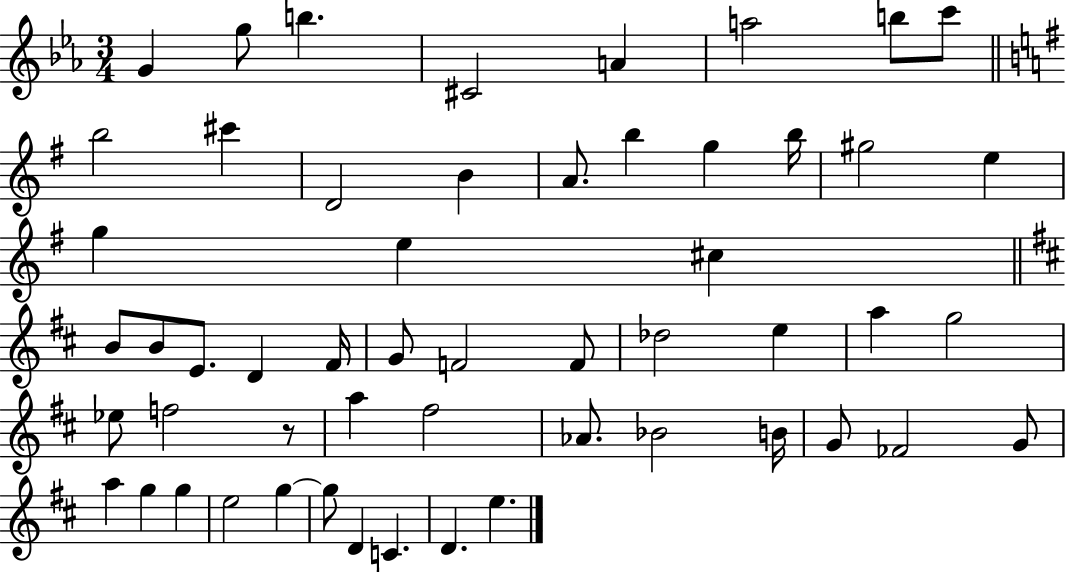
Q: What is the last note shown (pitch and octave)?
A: E5